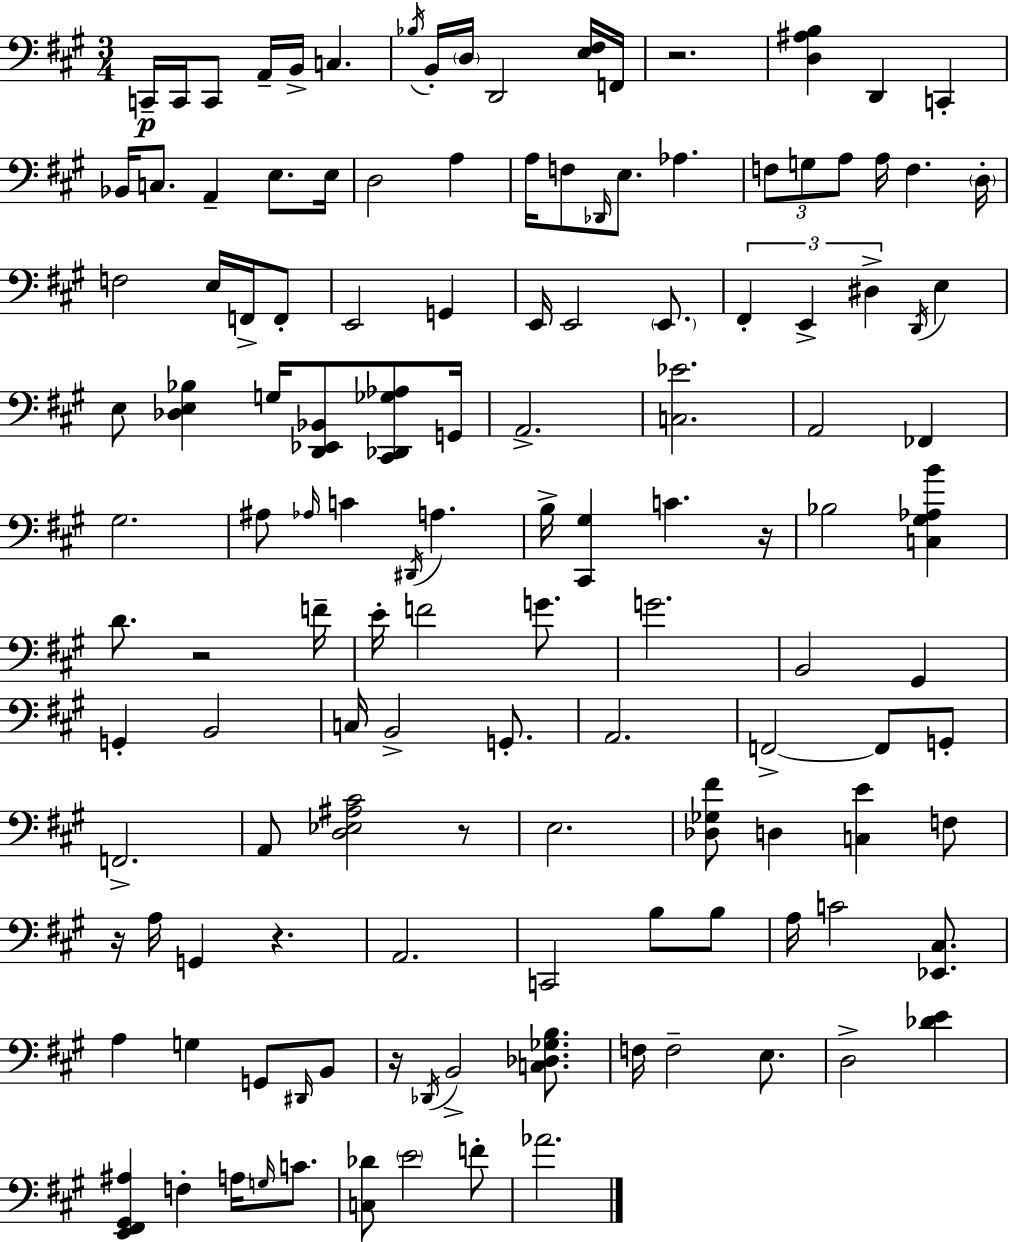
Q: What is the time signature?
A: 3/4